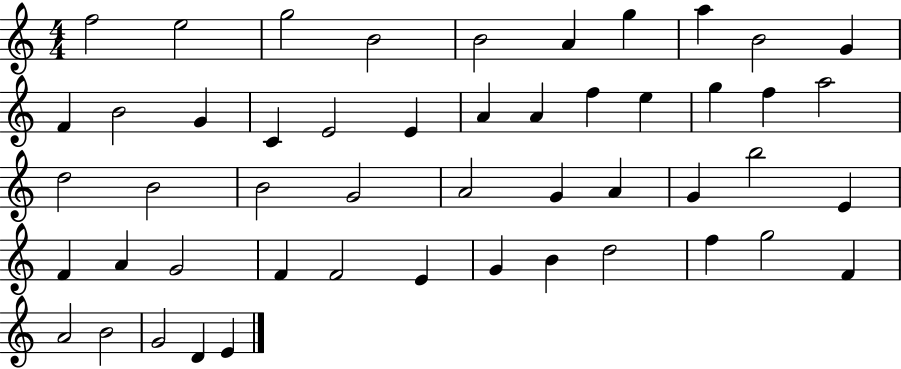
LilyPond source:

{
  \clef treble
  \numericTimeSignature
  \time 4/4
  \key c \major
  f''2 e''2 | g''2 b'2 | b'2 a'4 g''4 | a''4 b'2 g'4 | \break f'4 b'2 g'4 | c'4 e'2 e'4 | a'4 a'4 f''4 e''4 | g''4 f''4 a''2 | \break d''2 b'2 | b'2 g'2 | a'2 g'4 a'4 | g'4 b''2 e'4 | \break f'4 a'4 g'2 | f'4 f'2 e'4 | g'4 b'4 d''2 | f''4 g''2 f'4 | \break a'2 b'2 | g'2 d'4 e'4 | \bar "|."
}